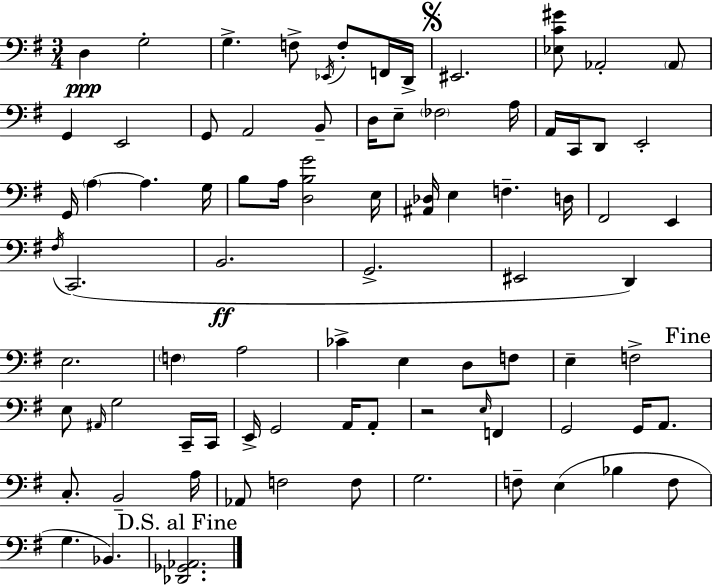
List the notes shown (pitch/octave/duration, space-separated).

D3/q G3/h G3/q. F3/e {Eb2/s} F3/e F2/s D2/s E#2/h. [Eb3,C4,G#4]/e Ab2/h Ab2/e G2/q E2/h G2/e A2/h B2/e D3/s E3/e Fb3/h A3/s A2/s C2/s D2/e E2/h G2/s A3/q A3/q. G3/s B3/e A3/s [D3,B3,G4]/h E3/s [A#2,Db3]/s E3/q F3/q. D3/s F#2/h E2/q {F#3/s} C2/h. B2/h. G2/h. E#2/h D2/q E3/h. F3/q A3/h Cb4/q E3/q D3/e F3/e E3/q F3/h E3/e {A#2/s} G3/h C2/s C2/s E2/s G2/h A2/s A2/e R/h {E3/s} F2/q G2/h G2/s A2/e. C3/e. B2/h A3/s Ab2/e F3/h F3/e G3/h. F3/e E3/q Bb3/q F3/e G3/q. Bb2/q. [Db2,Gb2,Ab2]/h.